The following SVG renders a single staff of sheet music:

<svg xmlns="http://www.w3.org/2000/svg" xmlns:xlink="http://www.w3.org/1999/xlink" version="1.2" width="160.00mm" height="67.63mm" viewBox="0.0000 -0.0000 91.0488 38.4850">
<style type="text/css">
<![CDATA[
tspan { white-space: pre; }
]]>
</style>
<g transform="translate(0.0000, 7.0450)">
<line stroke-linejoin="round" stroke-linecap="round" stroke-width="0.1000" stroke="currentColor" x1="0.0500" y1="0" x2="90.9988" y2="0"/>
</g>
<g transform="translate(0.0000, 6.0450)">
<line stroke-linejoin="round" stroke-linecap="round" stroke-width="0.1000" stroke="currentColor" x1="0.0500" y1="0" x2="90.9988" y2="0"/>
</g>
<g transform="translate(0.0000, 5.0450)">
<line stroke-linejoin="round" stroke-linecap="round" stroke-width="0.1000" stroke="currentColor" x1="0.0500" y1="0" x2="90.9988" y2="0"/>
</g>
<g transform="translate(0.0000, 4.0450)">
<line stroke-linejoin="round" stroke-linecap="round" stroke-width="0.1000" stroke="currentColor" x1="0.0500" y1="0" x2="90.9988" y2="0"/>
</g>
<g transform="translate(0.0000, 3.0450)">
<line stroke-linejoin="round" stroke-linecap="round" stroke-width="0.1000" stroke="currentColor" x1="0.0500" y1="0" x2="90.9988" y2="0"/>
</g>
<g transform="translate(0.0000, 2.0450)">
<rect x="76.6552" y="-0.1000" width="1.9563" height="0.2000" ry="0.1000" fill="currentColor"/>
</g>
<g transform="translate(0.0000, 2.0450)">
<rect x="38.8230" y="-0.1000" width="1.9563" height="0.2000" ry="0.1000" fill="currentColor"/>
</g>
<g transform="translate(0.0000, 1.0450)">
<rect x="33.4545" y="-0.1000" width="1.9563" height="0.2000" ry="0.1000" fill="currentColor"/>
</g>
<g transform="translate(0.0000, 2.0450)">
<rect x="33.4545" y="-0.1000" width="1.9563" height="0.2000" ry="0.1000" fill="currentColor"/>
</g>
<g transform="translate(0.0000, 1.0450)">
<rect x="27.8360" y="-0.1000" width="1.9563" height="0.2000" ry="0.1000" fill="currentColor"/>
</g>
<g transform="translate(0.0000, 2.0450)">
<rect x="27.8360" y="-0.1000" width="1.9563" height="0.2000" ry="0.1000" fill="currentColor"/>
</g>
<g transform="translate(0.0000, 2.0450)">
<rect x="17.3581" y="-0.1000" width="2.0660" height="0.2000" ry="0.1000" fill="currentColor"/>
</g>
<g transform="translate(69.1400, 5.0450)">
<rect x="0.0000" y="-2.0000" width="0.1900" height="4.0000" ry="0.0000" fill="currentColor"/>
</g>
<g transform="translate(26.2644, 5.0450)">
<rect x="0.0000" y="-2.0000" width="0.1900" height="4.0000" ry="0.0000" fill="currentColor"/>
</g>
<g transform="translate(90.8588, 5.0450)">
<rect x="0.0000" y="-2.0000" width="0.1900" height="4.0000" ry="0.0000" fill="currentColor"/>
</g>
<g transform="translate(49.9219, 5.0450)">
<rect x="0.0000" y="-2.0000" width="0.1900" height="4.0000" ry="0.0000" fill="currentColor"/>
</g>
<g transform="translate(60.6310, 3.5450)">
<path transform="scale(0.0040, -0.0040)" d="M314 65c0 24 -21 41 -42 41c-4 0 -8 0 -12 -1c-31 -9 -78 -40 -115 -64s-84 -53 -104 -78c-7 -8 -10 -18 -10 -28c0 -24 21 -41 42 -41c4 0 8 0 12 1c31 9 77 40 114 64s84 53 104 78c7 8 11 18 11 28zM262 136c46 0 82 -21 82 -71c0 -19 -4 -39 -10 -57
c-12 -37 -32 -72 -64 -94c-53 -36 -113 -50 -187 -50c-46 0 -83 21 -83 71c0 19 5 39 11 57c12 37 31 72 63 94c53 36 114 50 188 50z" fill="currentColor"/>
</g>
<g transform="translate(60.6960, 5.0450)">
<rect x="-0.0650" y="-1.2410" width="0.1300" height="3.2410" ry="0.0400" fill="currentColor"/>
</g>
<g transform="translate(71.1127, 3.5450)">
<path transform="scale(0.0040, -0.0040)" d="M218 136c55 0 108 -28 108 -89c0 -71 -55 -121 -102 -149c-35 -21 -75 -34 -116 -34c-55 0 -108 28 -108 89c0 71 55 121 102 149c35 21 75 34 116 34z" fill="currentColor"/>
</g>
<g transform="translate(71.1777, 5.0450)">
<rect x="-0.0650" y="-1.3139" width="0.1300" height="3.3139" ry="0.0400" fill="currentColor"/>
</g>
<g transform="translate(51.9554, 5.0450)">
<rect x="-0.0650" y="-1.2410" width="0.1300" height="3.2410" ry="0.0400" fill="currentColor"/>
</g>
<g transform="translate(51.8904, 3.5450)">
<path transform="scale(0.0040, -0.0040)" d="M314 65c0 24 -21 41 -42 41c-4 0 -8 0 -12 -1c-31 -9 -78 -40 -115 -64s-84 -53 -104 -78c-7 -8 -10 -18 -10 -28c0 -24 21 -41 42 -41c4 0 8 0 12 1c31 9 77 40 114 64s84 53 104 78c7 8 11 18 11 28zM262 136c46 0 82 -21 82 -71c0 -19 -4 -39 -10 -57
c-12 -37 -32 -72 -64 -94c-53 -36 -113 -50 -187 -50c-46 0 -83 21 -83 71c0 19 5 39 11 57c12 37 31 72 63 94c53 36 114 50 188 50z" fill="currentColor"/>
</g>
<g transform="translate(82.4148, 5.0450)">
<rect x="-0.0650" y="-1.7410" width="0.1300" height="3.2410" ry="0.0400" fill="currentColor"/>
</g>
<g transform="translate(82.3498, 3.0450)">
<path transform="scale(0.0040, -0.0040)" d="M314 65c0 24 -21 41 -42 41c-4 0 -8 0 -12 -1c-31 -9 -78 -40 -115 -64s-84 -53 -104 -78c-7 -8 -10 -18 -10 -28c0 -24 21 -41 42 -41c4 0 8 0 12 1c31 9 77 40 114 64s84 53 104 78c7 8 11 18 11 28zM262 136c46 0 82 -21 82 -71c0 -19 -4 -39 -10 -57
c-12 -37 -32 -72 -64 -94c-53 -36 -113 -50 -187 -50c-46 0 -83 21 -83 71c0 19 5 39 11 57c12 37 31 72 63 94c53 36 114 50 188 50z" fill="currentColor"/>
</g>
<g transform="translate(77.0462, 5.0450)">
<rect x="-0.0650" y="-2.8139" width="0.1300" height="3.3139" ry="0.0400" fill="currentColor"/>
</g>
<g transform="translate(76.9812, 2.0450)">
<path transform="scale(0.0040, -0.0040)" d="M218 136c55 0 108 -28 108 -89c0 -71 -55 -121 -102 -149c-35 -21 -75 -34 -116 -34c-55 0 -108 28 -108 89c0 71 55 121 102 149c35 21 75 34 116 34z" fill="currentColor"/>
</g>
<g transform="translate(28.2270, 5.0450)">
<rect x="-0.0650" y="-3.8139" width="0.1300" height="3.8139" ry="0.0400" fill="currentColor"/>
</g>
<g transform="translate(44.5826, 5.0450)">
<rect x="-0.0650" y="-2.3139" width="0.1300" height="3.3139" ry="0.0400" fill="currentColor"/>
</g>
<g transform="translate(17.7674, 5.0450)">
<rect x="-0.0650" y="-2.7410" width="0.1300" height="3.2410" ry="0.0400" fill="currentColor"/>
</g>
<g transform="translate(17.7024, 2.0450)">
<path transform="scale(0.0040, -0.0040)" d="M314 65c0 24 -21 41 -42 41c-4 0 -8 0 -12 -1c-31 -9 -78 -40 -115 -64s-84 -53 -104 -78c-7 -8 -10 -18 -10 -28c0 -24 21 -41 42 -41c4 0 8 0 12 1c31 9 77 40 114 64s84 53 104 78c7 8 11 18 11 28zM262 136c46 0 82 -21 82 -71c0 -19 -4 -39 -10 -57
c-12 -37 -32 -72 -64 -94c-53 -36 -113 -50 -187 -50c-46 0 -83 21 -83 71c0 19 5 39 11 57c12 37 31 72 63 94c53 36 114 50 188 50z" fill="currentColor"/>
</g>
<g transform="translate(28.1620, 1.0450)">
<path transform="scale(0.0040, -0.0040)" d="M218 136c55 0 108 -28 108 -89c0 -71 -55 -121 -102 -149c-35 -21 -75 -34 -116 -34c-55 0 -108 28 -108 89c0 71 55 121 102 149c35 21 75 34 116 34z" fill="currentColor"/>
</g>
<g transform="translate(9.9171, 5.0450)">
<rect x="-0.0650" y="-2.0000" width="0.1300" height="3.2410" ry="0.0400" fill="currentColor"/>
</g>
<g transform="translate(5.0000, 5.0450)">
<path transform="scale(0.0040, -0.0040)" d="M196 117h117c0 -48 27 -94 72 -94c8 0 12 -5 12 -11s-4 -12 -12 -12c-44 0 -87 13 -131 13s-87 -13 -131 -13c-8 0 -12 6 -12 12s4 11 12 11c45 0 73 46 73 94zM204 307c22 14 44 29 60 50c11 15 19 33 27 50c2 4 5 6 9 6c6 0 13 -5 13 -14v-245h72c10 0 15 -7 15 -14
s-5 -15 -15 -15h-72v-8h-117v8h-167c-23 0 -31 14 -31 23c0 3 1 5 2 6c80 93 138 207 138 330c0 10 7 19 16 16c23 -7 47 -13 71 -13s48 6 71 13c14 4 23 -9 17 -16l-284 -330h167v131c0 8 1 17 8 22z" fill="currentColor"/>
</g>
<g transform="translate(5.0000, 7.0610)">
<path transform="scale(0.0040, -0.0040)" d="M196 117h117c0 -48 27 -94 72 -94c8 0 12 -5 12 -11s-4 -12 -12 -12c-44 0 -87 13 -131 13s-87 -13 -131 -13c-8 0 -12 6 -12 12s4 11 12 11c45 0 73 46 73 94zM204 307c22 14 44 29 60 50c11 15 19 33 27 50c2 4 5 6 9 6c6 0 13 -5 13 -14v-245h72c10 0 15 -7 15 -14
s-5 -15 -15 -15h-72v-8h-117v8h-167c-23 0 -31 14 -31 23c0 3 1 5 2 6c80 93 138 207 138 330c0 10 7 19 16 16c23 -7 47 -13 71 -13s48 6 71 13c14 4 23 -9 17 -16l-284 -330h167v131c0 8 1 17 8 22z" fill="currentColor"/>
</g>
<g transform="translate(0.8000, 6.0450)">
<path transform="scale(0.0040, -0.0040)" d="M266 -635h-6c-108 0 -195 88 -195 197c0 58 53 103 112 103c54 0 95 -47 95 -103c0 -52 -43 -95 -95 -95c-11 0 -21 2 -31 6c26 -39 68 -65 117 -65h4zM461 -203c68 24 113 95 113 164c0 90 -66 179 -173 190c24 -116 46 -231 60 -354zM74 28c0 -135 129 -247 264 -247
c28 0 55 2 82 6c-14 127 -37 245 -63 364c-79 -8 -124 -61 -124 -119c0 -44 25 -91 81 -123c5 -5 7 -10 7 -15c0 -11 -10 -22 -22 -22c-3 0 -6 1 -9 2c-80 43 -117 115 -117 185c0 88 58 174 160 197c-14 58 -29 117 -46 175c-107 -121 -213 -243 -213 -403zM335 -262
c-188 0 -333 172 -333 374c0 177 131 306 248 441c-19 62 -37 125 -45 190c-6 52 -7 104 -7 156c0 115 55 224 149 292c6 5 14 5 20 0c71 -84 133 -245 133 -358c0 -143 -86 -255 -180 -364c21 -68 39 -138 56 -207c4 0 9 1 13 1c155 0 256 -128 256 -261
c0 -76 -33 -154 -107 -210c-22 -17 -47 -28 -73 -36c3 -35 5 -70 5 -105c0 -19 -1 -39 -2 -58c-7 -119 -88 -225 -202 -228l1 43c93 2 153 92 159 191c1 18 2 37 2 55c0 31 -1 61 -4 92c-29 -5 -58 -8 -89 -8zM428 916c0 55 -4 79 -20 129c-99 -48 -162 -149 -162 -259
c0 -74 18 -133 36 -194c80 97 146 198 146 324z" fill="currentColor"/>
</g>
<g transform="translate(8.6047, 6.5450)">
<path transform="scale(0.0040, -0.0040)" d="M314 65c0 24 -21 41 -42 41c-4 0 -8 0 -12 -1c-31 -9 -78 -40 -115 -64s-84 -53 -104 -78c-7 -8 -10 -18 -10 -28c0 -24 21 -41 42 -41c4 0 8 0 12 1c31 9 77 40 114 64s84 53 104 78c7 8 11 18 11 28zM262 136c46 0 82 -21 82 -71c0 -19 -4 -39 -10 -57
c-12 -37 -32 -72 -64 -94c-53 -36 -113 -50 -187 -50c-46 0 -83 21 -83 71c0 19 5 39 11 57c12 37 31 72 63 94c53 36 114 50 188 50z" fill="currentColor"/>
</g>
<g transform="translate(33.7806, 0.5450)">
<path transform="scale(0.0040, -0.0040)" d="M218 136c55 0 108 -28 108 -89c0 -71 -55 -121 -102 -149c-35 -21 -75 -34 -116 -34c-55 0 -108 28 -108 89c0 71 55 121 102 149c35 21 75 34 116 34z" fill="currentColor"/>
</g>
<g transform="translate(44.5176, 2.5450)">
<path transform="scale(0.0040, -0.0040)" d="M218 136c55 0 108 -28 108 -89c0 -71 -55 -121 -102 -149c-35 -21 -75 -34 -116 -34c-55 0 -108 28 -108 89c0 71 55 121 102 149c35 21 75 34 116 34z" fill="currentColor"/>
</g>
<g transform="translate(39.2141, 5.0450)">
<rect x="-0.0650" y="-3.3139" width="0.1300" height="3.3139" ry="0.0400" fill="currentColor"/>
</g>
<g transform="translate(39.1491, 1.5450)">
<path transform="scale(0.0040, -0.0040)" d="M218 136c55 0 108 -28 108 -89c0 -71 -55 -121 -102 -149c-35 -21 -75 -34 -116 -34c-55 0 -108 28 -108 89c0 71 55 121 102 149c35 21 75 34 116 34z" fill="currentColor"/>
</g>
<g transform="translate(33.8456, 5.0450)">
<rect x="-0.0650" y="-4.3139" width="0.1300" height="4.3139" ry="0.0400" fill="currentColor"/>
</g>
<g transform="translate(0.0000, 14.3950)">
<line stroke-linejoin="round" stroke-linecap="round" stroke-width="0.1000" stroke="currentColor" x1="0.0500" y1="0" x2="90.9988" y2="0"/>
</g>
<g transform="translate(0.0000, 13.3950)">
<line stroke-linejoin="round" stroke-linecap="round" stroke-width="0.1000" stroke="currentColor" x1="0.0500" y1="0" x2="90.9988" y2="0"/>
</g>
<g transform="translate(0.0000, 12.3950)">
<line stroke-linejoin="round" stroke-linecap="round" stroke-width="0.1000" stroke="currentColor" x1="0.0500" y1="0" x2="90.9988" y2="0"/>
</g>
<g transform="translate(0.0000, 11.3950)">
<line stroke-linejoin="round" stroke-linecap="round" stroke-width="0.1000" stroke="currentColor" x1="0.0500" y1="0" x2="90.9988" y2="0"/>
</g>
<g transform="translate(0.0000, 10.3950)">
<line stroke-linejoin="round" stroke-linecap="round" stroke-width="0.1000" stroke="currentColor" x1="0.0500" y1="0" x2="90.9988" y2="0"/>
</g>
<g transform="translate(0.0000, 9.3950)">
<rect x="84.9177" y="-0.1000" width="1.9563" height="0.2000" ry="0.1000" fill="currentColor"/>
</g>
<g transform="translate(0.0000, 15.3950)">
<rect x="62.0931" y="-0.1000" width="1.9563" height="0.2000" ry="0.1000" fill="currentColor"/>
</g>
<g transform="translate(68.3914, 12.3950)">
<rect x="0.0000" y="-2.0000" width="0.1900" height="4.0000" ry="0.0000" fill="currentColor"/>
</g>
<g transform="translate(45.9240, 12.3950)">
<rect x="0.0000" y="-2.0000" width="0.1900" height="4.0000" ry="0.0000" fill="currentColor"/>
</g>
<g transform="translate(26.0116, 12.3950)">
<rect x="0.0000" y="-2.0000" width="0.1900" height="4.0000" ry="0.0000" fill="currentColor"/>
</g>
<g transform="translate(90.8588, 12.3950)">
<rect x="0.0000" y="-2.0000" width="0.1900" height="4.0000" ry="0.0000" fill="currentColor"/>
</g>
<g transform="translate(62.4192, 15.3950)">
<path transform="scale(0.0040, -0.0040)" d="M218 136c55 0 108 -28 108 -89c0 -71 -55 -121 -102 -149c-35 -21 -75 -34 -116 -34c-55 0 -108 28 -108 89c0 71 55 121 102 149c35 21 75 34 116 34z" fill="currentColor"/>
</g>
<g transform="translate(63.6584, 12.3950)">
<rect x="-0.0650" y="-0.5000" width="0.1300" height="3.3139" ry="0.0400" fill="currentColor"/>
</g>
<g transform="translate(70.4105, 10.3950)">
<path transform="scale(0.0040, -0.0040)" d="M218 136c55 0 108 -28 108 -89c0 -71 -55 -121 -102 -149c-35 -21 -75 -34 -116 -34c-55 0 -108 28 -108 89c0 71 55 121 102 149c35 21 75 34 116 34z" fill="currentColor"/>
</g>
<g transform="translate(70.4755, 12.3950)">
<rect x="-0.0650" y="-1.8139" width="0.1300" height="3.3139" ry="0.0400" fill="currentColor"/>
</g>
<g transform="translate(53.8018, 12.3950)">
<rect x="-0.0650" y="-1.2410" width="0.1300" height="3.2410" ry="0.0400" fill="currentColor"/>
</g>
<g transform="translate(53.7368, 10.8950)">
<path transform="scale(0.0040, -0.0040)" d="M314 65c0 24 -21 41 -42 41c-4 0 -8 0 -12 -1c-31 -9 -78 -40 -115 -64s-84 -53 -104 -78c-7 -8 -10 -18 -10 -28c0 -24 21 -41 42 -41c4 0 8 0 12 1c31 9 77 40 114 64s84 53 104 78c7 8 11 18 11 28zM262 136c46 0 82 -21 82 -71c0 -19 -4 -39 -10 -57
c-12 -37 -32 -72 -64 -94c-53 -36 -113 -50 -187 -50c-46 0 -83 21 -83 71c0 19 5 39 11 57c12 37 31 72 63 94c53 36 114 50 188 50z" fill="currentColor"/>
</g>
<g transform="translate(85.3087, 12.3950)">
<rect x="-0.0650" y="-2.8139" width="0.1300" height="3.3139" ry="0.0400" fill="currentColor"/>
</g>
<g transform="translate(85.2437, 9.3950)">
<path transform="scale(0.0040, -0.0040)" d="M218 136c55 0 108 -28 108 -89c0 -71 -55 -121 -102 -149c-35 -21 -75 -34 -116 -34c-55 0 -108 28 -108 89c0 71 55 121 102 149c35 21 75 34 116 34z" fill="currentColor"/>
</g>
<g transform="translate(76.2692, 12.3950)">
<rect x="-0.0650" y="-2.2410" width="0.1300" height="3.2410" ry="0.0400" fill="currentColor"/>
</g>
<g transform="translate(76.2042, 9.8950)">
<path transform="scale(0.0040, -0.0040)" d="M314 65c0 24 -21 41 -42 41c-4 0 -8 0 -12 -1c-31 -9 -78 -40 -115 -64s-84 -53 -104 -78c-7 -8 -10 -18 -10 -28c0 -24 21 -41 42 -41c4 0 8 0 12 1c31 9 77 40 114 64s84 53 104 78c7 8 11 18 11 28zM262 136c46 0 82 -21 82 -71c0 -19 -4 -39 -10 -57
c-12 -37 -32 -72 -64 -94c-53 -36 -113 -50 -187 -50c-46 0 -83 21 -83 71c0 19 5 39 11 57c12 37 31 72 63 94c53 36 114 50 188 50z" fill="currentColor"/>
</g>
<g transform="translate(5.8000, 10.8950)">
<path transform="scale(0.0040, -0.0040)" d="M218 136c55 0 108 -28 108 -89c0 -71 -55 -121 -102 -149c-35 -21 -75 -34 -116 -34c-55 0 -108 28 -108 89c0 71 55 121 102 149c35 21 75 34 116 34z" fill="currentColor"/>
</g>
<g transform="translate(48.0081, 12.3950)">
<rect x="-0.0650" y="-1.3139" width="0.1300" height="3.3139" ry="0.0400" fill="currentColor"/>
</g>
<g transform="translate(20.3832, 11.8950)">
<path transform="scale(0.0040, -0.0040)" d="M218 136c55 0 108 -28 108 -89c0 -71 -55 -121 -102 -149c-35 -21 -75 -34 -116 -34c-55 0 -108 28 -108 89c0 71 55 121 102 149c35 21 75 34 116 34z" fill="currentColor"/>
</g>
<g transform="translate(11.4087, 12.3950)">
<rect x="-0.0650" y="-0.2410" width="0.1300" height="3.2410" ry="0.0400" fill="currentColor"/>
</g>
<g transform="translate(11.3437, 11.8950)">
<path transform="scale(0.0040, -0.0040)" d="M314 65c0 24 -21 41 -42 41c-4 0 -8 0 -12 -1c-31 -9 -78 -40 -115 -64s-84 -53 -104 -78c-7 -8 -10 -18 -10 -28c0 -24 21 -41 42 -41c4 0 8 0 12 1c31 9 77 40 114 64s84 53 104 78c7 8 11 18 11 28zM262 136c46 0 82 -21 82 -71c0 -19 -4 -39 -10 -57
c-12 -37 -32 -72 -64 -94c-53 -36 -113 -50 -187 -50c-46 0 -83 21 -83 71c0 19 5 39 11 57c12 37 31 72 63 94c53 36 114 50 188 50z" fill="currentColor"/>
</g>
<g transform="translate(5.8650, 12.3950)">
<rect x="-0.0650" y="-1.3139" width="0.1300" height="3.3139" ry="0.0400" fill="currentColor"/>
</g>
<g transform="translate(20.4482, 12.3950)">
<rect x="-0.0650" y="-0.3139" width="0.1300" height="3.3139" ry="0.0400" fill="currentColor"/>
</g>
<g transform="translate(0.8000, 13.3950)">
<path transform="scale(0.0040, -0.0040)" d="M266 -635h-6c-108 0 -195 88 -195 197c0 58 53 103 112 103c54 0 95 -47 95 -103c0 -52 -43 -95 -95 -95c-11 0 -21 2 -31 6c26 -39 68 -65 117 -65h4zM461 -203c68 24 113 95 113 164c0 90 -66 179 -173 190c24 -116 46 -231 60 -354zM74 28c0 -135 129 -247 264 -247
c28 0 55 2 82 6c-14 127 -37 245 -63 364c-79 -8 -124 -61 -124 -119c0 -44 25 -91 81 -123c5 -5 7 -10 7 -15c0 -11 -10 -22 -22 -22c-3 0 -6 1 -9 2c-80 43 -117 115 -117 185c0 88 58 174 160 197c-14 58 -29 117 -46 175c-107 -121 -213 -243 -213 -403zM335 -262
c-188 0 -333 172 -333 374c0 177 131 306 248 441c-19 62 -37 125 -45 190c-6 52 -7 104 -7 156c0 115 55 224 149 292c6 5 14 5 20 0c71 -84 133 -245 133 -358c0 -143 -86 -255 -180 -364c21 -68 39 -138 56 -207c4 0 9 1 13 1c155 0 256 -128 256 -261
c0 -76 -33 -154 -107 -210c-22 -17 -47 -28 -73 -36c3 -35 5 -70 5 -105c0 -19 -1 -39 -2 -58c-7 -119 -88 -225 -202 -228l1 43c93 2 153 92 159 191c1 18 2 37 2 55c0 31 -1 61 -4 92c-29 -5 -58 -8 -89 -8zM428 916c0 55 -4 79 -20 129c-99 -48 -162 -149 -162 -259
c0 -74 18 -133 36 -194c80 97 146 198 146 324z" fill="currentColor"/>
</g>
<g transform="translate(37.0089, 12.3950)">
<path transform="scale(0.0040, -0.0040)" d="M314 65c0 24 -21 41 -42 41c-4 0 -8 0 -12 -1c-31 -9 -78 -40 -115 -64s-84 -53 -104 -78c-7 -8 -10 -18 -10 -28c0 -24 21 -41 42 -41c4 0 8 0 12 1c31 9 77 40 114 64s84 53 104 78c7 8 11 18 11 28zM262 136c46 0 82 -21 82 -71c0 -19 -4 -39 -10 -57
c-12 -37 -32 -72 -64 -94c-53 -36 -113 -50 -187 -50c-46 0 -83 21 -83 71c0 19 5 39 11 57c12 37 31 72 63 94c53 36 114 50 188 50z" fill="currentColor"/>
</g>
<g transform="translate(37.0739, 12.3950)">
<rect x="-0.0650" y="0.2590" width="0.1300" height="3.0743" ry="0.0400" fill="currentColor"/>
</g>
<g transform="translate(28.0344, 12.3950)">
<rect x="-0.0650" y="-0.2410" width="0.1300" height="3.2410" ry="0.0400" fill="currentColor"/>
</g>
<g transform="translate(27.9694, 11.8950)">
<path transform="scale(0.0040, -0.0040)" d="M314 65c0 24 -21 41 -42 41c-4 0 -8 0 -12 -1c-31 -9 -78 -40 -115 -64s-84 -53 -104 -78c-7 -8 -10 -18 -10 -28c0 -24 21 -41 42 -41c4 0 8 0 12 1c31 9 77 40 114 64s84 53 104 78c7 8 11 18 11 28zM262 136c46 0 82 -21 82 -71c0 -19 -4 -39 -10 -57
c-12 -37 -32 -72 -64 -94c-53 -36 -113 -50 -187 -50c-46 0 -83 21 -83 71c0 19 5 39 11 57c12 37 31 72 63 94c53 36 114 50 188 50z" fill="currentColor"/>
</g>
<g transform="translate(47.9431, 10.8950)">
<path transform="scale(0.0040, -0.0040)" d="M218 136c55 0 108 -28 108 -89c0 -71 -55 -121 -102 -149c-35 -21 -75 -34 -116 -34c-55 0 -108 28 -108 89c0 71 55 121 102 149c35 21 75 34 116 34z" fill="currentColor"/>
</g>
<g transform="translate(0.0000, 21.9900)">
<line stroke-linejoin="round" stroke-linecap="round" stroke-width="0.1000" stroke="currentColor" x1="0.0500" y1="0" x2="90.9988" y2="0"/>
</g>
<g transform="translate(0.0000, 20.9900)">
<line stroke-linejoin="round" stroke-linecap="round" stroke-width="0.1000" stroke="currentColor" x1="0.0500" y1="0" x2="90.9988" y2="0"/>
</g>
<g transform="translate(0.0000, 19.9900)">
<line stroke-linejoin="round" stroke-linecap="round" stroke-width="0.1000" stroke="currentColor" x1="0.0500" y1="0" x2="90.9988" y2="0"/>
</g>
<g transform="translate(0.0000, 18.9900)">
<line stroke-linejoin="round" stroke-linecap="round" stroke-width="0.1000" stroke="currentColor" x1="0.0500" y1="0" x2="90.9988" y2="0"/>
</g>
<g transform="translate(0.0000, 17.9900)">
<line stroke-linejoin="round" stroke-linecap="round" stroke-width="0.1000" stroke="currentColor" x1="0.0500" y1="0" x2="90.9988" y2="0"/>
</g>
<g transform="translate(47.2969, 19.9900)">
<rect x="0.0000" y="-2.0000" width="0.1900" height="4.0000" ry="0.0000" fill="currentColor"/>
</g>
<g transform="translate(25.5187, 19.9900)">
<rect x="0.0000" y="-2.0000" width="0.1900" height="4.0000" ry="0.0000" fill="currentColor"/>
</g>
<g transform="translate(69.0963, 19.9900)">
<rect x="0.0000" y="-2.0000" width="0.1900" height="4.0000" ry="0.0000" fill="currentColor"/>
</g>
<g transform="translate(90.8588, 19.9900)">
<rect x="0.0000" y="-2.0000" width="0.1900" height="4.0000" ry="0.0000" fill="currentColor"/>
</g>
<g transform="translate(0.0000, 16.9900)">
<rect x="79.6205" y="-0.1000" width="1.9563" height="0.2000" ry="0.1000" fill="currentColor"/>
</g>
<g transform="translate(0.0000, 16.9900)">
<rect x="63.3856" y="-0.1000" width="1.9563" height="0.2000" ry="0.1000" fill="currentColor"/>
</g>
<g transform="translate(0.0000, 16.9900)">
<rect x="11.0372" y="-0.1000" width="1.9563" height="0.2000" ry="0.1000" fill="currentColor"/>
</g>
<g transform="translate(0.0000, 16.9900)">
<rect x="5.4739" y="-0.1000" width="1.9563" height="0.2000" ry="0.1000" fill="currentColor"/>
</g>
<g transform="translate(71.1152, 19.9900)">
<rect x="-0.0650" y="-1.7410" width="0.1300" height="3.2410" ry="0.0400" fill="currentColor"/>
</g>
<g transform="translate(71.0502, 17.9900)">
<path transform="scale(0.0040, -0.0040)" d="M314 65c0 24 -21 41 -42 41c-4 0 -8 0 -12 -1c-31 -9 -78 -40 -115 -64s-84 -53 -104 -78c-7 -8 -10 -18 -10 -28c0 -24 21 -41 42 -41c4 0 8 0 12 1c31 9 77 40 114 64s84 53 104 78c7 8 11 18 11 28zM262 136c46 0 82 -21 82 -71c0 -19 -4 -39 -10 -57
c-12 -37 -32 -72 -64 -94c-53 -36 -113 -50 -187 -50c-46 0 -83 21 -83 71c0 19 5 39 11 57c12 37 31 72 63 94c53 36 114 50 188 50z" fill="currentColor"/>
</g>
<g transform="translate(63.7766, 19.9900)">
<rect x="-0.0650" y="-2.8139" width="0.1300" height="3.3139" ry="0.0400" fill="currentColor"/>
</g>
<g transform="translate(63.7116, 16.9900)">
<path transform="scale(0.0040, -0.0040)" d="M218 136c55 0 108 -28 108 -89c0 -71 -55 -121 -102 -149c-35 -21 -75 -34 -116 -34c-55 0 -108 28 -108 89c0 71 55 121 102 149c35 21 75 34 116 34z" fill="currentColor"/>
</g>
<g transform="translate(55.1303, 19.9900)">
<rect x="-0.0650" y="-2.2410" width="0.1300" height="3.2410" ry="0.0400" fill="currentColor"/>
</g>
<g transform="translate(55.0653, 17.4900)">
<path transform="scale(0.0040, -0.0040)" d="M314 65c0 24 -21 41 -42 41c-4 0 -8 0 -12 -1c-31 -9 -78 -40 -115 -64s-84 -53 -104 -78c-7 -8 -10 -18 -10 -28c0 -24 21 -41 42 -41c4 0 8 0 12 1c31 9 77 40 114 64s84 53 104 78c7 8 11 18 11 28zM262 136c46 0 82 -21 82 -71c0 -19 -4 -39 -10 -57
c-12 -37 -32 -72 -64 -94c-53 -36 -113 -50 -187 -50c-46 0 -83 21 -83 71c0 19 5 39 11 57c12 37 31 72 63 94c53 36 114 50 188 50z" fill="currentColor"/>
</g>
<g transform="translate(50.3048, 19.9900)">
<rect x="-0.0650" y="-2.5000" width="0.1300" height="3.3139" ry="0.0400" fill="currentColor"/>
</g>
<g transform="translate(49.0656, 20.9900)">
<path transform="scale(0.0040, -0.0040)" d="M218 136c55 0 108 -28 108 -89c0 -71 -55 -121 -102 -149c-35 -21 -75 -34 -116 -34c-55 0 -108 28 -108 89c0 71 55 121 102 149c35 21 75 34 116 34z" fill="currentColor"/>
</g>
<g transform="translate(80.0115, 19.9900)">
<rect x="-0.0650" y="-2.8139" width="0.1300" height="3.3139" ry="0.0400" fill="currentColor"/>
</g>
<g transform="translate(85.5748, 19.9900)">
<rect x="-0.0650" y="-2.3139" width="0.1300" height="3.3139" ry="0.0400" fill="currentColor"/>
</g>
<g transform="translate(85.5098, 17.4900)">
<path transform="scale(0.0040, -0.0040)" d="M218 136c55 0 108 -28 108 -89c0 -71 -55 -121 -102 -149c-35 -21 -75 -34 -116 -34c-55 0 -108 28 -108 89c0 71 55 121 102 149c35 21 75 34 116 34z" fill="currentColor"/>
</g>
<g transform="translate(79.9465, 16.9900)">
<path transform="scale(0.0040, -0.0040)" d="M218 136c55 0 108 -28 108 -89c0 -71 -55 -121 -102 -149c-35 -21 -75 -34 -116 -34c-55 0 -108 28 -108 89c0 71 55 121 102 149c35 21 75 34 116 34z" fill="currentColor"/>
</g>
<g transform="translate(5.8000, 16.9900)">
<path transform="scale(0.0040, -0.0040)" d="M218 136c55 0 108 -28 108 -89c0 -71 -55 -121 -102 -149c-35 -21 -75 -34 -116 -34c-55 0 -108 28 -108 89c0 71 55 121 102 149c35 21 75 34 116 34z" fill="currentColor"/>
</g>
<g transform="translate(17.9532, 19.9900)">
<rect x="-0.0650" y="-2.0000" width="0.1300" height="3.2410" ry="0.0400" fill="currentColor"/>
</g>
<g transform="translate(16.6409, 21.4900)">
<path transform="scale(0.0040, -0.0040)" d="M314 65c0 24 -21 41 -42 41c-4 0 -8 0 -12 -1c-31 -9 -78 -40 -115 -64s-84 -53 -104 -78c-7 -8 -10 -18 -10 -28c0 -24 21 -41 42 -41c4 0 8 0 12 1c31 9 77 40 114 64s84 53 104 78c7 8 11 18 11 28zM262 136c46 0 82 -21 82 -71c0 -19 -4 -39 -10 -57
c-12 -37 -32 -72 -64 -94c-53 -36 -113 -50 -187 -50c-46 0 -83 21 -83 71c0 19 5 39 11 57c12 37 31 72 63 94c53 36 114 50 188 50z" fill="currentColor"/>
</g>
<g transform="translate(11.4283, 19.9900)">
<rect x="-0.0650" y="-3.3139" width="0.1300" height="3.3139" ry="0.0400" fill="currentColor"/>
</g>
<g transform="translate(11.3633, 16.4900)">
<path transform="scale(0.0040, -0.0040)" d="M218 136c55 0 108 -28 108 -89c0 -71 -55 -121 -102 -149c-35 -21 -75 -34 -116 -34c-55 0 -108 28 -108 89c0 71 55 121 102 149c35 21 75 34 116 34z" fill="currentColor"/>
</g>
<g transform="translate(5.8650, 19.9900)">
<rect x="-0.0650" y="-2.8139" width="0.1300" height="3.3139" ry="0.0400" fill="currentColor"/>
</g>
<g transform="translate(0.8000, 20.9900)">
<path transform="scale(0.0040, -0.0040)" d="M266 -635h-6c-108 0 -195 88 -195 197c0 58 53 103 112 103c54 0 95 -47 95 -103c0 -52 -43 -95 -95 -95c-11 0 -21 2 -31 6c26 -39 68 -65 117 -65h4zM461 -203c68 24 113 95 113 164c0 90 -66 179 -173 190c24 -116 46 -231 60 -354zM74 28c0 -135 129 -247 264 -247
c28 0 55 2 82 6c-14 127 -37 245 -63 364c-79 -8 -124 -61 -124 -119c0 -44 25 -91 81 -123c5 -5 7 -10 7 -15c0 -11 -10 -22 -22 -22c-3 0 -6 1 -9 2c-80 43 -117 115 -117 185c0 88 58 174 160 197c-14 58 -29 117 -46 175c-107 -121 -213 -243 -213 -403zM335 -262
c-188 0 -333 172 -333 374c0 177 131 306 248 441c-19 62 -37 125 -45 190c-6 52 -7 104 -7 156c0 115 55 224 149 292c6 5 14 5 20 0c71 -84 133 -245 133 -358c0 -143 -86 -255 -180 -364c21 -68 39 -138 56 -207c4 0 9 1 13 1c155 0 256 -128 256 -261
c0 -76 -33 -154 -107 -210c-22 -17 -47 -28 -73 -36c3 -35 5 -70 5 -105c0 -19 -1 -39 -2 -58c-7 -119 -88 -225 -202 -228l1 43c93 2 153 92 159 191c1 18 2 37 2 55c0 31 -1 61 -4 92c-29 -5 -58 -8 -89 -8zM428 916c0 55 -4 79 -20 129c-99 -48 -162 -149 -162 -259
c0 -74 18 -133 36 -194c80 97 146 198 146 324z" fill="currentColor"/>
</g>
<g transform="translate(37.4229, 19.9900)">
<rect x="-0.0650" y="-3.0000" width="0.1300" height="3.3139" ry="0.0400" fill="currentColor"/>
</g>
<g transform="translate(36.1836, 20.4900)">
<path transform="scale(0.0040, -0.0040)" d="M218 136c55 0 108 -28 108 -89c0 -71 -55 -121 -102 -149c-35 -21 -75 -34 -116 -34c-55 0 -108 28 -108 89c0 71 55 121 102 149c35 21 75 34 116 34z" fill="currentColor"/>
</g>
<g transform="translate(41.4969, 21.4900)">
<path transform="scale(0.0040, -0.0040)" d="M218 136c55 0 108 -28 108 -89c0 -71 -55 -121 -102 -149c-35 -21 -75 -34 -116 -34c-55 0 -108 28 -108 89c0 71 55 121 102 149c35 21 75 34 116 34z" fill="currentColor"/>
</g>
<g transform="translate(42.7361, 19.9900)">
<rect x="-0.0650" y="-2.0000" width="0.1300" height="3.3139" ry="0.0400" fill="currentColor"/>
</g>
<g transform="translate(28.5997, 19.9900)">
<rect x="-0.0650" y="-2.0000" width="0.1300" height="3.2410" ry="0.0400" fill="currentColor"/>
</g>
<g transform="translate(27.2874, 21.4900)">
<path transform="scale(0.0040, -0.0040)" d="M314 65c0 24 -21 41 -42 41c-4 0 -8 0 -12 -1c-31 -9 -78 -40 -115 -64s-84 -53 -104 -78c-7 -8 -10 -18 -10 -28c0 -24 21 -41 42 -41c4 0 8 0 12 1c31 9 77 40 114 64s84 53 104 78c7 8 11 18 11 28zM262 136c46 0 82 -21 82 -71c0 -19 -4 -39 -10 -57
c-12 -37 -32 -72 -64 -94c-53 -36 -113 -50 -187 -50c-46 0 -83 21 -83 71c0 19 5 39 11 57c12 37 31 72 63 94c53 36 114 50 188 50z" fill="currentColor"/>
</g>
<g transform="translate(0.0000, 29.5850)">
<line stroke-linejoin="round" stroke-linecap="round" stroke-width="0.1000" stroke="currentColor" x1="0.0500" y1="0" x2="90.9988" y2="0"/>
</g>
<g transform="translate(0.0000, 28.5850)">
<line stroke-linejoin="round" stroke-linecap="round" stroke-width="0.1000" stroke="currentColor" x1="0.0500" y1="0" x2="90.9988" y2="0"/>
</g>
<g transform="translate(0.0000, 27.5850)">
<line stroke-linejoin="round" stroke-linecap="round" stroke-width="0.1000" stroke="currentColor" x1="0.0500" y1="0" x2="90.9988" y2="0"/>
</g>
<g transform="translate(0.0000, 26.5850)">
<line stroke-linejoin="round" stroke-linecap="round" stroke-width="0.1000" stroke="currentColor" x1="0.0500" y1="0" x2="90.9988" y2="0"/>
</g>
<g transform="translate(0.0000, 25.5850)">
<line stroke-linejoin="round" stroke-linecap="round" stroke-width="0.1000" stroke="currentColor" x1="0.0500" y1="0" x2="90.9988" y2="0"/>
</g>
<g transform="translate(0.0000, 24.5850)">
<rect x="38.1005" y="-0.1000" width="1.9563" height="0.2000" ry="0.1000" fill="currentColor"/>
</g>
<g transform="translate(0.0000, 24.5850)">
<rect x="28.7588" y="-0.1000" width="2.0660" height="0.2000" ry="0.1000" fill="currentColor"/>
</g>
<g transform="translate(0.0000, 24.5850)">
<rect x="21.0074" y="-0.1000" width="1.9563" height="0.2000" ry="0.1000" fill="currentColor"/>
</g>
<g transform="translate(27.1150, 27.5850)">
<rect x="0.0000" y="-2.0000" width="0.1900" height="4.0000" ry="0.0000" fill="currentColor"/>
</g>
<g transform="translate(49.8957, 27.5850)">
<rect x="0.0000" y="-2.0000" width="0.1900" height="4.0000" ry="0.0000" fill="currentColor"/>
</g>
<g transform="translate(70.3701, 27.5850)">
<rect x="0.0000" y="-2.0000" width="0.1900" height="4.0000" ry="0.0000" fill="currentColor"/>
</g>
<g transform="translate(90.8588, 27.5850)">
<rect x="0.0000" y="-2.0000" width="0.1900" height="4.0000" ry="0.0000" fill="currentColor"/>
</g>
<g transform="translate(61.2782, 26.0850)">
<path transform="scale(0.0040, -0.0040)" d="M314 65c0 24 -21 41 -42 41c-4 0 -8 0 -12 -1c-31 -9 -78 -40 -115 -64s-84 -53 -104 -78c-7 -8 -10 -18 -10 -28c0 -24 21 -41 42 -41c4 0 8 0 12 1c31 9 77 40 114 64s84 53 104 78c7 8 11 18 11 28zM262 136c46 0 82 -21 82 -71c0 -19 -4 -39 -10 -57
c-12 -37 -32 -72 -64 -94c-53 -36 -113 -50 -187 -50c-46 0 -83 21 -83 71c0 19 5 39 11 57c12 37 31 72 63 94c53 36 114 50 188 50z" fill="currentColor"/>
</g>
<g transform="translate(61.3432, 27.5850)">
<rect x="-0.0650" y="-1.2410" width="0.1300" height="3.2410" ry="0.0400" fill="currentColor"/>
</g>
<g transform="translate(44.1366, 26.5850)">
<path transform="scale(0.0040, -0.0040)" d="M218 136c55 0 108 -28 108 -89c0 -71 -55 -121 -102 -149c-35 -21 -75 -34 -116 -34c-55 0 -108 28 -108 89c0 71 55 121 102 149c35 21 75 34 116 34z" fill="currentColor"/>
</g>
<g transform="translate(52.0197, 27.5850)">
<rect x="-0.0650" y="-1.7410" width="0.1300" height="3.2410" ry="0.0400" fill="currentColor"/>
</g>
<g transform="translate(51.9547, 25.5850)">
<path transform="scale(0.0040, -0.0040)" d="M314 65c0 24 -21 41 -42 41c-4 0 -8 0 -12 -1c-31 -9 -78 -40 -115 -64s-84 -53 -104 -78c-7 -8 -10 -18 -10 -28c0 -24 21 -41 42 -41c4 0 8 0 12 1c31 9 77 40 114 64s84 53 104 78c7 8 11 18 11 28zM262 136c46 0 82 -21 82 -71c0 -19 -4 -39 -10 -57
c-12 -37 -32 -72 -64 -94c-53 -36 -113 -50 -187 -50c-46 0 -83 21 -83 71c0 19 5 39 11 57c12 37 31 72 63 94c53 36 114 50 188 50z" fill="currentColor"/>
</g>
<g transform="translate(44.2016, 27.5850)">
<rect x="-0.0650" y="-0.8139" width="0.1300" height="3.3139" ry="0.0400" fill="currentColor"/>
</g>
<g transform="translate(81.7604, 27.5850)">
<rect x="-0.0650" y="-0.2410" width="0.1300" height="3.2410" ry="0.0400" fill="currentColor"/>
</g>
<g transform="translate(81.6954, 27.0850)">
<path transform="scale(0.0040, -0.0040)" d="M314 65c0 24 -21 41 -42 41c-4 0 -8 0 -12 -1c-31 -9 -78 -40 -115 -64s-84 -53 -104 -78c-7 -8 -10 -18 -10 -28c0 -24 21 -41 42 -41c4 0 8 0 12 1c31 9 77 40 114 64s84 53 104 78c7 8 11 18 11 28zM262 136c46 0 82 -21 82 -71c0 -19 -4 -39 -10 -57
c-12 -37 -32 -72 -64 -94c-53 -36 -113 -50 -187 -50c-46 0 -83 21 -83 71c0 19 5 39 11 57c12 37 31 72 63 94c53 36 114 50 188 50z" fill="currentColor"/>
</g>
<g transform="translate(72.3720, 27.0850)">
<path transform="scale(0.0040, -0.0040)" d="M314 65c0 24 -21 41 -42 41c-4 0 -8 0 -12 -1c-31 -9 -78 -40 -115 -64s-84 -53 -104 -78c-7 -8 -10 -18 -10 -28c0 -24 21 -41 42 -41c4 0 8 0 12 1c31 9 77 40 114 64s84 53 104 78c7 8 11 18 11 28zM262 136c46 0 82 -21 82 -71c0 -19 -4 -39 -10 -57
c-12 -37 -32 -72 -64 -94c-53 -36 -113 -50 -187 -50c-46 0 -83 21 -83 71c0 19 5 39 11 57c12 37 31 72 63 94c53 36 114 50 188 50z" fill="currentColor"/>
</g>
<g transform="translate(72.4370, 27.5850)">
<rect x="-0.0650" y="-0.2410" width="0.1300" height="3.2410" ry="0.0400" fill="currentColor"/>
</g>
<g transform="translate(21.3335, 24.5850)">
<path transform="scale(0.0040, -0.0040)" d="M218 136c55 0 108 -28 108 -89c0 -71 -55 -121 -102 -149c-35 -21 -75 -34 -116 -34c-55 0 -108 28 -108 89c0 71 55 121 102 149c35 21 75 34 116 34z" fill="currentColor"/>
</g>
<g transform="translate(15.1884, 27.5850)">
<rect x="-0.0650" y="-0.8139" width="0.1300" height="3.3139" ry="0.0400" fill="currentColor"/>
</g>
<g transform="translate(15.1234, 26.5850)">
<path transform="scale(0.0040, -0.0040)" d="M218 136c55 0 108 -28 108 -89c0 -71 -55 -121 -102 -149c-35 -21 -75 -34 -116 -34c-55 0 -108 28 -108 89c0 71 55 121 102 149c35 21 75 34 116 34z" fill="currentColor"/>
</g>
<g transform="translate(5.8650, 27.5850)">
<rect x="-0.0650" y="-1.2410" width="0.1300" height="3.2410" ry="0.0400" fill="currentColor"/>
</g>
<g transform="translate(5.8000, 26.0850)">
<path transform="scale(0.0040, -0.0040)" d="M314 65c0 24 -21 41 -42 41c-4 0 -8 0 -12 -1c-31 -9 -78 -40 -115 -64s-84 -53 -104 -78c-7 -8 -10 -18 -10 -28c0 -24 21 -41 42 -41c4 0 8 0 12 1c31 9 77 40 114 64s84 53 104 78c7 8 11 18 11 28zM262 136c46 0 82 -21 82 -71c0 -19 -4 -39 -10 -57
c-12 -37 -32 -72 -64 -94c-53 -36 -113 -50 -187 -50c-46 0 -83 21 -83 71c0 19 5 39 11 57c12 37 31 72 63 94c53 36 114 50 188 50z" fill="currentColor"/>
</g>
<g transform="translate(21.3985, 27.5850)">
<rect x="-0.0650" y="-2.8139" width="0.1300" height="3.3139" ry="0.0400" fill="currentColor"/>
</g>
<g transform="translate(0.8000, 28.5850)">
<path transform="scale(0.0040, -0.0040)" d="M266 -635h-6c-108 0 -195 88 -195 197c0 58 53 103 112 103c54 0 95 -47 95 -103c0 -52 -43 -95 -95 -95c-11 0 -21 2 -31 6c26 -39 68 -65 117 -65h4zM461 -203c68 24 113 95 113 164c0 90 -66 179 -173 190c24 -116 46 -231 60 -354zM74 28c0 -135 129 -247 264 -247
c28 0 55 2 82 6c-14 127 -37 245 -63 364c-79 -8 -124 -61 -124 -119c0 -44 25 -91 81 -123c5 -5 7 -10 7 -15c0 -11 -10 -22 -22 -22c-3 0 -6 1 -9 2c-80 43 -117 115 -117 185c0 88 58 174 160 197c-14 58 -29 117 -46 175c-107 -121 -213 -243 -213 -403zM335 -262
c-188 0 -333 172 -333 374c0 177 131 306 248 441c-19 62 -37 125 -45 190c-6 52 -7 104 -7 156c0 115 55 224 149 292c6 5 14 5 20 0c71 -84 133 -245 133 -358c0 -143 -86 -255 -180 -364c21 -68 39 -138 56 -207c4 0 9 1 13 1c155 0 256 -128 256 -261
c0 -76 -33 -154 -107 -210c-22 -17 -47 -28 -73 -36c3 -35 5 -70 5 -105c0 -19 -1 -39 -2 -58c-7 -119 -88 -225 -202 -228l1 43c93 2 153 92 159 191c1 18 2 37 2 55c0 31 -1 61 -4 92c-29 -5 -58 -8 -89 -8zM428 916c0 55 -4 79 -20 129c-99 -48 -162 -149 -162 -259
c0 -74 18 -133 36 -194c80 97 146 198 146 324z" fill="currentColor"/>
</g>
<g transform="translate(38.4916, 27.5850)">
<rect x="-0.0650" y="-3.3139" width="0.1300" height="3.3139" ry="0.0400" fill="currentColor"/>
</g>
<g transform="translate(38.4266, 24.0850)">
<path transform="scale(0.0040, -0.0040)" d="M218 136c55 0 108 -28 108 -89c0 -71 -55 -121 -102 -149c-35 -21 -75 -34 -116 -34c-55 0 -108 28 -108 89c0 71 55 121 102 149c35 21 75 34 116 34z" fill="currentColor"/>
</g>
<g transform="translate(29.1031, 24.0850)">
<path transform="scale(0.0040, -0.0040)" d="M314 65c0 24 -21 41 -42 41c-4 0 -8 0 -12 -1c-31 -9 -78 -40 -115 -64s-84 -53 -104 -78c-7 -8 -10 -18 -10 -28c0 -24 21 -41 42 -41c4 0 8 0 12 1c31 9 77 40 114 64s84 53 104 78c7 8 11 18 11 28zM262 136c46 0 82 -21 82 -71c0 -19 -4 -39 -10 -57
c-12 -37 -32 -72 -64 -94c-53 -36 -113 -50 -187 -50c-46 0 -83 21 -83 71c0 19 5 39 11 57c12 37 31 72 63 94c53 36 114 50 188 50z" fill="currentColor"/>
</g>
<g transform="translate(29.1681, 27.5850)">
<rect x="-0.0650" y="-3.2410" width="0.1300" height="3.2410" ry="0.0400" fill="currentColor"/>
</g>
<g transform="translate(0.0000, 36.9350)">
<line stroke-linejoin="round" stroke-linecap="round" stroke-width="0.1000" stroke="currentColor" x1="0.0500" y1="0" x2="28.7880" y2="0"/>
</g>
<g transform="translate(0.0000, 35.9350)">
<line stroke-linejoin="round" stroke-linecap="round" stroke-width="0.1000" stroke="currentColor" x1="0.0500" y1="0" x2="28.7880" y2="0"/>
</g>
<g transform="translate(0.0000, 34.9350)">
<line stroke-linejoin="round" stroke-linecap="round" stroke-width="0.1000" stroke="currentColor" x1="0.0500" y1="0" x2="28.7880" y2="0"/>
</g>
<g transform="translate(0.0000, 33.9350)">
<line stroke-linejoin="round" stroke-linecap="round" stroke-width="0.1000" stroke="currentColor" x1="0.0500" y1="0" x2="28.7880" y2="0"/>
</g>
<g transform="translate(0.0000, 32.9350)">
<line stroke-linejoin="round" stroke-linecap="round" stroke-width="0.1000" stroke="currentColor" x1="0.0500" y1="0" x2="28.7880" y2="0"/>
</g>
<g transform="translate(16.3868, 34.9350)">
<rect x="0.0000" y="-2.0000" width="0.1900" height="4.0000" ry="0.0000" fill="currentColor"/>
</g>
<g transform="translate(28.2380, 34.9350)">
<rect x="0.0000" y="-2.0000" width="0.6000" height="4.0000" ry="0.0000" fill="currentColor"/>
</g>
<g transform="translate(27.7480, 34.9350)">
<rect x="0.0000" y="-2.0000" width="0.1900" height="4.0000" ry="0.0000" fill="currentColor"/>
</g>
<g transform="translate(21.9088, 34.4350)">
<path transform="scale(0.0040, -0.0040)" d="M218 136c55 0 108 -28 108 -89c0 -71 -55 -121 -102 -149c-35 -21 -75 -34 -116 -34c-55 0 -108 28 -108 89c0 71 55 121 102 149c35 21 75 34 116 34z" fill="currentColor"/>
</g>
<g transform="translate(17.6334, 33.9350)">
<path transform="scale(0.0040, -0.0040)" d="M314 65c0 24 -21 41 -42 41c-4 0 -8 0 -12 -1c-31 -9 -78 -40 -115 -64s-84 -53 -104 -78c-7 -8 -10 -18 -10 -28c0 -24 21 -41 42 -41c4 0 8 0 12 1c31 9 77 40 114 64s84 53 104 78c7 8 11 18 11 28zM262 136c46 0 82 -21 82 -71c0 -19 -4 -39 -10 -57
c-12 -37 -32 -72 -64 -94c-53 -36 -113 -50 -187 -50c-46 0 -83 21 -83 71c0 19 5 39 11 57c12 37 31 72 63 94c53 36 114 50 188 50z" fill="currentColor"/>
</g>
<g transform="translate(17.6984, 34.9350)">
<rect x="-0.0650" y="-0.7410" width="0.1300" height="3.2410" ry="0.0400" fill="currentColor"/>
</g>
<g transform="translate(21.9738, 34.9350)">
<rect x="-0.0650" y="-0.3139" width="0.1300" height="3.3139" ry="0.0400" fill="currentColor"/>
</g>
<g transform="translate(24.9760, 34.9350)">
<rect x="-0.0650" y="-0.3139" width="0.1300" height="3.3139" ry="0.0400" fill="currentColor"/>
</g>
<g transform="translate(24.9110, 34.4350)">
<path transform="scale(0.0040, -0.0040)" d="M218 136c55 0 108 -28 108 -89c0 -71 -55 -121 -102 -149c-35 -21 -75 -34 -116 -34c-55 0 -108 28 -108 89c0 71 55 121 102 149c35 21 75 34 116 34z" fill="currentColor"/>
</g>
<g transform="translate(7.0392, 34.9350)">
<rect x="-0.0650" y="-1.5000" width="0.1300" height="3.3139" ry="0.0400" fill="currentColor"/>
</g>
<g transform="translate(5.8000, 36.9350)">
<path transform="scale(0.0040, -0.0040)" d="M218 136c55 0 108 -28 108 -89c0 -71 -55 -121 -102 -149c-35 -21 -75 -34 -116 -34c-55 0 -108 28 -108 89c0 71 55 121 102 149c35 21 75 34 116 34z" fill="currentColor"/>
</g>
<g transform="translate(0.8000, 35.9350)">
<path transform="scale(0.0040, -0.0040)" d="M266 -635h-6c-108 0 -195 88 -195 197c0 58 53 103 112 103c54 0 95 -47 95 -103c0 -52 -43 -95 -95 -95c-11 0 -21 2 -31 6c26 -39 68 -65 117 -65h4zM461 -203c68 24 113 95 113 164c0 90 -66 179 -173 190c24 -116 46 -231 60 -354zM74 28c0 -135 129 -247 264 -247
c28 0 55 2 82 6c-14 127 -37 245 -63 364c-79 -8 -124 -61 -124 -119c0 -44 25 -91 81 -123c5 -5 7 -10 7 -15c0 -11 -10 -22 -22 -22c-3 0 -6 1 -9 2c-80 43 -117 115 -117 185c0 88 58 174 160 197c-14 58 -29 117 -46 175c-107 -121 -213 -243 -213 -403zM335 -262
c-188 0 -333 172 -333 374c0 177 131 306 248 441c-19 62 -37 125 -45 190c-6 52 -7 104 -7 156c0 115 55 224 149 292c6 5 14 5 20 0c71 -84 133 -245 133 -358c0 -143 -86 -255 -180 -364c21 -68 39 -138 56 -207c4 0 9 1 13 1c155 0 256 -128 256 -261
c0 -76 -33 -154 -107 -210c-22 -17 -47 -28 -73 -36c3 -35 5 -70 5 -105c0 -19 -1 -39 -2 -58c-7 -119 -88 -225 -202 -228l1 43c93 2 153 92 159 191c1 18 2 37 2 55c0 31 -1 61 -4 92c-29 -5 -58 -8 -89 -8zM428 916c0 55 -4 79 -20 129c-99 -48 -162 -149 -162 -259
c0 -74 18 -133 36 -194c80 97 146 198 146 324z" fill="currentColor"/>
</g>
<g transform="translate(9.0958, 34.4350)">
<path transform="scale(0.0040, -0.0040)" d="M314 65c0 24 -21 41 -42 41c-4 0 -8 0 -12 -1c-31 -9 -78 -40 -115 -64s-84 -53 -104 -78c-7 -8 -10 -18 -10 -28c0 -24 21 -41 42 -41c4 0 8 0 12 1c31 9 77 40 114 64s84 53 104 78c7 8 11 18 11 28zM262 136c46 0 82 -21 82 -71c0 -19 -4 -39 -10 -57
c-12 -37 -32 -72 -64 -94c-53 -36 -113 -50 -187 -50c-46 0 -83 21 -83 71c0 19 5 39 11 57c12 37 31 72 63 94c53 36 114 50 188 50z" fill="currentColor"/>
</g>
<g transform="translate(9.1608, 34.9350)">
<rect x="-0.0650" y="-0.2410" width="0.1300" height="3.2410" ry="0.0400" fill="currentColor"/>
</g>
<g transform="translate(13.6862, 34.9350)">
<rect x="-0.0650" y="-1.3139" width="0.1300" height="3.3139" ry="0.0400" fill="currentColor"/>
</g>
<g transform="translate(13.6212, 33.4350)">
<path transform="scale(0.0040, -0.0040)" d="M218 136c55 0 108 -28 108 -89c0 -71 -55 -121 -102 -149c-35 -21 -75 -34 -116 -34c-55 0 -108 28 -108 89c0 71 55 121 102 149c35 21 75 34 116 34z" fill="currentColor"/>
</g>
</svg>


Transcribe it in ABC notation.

X:1
T:
M:4/4
L:1/8
K:C
F4 a4 | c'2 d'2 b2 g2 | e4 e4 | e2 a2 f4 |
e2 c4 c2 | c4 B4 | e2 e4 C2 | f2 g4 a2 |
a2 b2 F4 | F4 A2 F2 | G2 g4 a2 | f4 a2 g2 |
e4 d2 a2 | b4 b2 d2 | f4 e4 | c4 c4 |
E2 c4 e2 | d4 c2 c2 |]